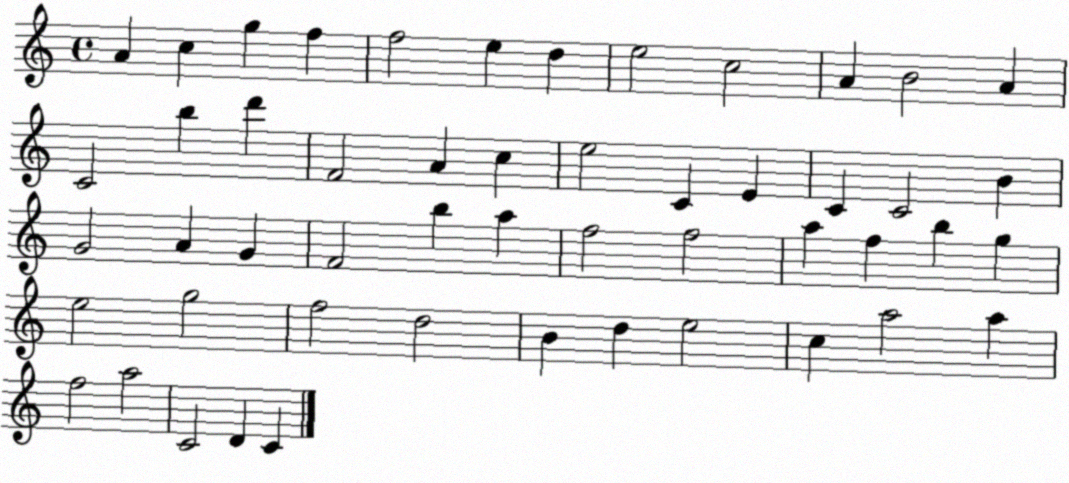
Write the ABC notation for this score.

X:1
T:
M:C
L:1/8
K:C
A2 c2 g2 f2 | f4 e2 d2 | e4 c4 | A2 B4 A2 |
C4 b2 d'2 | F4 A2 c2 | e4 C2 E2 | C2 C4 B2 |
G4 A2 G2 | F4 b2 a2 | f4 f4 | a2 f2 b2 g2 |
e4 g4 | f4 d4 | B2 d2 e4 | c2 a4 a2 |
f4 a4 | C4 D2 C2 |]